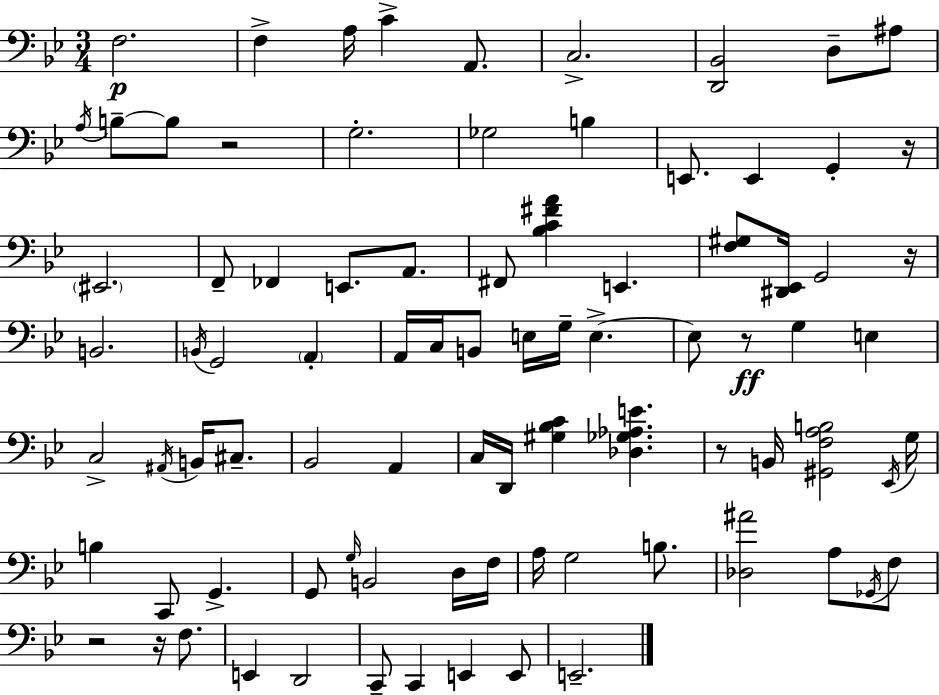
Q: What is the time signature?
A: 3/4